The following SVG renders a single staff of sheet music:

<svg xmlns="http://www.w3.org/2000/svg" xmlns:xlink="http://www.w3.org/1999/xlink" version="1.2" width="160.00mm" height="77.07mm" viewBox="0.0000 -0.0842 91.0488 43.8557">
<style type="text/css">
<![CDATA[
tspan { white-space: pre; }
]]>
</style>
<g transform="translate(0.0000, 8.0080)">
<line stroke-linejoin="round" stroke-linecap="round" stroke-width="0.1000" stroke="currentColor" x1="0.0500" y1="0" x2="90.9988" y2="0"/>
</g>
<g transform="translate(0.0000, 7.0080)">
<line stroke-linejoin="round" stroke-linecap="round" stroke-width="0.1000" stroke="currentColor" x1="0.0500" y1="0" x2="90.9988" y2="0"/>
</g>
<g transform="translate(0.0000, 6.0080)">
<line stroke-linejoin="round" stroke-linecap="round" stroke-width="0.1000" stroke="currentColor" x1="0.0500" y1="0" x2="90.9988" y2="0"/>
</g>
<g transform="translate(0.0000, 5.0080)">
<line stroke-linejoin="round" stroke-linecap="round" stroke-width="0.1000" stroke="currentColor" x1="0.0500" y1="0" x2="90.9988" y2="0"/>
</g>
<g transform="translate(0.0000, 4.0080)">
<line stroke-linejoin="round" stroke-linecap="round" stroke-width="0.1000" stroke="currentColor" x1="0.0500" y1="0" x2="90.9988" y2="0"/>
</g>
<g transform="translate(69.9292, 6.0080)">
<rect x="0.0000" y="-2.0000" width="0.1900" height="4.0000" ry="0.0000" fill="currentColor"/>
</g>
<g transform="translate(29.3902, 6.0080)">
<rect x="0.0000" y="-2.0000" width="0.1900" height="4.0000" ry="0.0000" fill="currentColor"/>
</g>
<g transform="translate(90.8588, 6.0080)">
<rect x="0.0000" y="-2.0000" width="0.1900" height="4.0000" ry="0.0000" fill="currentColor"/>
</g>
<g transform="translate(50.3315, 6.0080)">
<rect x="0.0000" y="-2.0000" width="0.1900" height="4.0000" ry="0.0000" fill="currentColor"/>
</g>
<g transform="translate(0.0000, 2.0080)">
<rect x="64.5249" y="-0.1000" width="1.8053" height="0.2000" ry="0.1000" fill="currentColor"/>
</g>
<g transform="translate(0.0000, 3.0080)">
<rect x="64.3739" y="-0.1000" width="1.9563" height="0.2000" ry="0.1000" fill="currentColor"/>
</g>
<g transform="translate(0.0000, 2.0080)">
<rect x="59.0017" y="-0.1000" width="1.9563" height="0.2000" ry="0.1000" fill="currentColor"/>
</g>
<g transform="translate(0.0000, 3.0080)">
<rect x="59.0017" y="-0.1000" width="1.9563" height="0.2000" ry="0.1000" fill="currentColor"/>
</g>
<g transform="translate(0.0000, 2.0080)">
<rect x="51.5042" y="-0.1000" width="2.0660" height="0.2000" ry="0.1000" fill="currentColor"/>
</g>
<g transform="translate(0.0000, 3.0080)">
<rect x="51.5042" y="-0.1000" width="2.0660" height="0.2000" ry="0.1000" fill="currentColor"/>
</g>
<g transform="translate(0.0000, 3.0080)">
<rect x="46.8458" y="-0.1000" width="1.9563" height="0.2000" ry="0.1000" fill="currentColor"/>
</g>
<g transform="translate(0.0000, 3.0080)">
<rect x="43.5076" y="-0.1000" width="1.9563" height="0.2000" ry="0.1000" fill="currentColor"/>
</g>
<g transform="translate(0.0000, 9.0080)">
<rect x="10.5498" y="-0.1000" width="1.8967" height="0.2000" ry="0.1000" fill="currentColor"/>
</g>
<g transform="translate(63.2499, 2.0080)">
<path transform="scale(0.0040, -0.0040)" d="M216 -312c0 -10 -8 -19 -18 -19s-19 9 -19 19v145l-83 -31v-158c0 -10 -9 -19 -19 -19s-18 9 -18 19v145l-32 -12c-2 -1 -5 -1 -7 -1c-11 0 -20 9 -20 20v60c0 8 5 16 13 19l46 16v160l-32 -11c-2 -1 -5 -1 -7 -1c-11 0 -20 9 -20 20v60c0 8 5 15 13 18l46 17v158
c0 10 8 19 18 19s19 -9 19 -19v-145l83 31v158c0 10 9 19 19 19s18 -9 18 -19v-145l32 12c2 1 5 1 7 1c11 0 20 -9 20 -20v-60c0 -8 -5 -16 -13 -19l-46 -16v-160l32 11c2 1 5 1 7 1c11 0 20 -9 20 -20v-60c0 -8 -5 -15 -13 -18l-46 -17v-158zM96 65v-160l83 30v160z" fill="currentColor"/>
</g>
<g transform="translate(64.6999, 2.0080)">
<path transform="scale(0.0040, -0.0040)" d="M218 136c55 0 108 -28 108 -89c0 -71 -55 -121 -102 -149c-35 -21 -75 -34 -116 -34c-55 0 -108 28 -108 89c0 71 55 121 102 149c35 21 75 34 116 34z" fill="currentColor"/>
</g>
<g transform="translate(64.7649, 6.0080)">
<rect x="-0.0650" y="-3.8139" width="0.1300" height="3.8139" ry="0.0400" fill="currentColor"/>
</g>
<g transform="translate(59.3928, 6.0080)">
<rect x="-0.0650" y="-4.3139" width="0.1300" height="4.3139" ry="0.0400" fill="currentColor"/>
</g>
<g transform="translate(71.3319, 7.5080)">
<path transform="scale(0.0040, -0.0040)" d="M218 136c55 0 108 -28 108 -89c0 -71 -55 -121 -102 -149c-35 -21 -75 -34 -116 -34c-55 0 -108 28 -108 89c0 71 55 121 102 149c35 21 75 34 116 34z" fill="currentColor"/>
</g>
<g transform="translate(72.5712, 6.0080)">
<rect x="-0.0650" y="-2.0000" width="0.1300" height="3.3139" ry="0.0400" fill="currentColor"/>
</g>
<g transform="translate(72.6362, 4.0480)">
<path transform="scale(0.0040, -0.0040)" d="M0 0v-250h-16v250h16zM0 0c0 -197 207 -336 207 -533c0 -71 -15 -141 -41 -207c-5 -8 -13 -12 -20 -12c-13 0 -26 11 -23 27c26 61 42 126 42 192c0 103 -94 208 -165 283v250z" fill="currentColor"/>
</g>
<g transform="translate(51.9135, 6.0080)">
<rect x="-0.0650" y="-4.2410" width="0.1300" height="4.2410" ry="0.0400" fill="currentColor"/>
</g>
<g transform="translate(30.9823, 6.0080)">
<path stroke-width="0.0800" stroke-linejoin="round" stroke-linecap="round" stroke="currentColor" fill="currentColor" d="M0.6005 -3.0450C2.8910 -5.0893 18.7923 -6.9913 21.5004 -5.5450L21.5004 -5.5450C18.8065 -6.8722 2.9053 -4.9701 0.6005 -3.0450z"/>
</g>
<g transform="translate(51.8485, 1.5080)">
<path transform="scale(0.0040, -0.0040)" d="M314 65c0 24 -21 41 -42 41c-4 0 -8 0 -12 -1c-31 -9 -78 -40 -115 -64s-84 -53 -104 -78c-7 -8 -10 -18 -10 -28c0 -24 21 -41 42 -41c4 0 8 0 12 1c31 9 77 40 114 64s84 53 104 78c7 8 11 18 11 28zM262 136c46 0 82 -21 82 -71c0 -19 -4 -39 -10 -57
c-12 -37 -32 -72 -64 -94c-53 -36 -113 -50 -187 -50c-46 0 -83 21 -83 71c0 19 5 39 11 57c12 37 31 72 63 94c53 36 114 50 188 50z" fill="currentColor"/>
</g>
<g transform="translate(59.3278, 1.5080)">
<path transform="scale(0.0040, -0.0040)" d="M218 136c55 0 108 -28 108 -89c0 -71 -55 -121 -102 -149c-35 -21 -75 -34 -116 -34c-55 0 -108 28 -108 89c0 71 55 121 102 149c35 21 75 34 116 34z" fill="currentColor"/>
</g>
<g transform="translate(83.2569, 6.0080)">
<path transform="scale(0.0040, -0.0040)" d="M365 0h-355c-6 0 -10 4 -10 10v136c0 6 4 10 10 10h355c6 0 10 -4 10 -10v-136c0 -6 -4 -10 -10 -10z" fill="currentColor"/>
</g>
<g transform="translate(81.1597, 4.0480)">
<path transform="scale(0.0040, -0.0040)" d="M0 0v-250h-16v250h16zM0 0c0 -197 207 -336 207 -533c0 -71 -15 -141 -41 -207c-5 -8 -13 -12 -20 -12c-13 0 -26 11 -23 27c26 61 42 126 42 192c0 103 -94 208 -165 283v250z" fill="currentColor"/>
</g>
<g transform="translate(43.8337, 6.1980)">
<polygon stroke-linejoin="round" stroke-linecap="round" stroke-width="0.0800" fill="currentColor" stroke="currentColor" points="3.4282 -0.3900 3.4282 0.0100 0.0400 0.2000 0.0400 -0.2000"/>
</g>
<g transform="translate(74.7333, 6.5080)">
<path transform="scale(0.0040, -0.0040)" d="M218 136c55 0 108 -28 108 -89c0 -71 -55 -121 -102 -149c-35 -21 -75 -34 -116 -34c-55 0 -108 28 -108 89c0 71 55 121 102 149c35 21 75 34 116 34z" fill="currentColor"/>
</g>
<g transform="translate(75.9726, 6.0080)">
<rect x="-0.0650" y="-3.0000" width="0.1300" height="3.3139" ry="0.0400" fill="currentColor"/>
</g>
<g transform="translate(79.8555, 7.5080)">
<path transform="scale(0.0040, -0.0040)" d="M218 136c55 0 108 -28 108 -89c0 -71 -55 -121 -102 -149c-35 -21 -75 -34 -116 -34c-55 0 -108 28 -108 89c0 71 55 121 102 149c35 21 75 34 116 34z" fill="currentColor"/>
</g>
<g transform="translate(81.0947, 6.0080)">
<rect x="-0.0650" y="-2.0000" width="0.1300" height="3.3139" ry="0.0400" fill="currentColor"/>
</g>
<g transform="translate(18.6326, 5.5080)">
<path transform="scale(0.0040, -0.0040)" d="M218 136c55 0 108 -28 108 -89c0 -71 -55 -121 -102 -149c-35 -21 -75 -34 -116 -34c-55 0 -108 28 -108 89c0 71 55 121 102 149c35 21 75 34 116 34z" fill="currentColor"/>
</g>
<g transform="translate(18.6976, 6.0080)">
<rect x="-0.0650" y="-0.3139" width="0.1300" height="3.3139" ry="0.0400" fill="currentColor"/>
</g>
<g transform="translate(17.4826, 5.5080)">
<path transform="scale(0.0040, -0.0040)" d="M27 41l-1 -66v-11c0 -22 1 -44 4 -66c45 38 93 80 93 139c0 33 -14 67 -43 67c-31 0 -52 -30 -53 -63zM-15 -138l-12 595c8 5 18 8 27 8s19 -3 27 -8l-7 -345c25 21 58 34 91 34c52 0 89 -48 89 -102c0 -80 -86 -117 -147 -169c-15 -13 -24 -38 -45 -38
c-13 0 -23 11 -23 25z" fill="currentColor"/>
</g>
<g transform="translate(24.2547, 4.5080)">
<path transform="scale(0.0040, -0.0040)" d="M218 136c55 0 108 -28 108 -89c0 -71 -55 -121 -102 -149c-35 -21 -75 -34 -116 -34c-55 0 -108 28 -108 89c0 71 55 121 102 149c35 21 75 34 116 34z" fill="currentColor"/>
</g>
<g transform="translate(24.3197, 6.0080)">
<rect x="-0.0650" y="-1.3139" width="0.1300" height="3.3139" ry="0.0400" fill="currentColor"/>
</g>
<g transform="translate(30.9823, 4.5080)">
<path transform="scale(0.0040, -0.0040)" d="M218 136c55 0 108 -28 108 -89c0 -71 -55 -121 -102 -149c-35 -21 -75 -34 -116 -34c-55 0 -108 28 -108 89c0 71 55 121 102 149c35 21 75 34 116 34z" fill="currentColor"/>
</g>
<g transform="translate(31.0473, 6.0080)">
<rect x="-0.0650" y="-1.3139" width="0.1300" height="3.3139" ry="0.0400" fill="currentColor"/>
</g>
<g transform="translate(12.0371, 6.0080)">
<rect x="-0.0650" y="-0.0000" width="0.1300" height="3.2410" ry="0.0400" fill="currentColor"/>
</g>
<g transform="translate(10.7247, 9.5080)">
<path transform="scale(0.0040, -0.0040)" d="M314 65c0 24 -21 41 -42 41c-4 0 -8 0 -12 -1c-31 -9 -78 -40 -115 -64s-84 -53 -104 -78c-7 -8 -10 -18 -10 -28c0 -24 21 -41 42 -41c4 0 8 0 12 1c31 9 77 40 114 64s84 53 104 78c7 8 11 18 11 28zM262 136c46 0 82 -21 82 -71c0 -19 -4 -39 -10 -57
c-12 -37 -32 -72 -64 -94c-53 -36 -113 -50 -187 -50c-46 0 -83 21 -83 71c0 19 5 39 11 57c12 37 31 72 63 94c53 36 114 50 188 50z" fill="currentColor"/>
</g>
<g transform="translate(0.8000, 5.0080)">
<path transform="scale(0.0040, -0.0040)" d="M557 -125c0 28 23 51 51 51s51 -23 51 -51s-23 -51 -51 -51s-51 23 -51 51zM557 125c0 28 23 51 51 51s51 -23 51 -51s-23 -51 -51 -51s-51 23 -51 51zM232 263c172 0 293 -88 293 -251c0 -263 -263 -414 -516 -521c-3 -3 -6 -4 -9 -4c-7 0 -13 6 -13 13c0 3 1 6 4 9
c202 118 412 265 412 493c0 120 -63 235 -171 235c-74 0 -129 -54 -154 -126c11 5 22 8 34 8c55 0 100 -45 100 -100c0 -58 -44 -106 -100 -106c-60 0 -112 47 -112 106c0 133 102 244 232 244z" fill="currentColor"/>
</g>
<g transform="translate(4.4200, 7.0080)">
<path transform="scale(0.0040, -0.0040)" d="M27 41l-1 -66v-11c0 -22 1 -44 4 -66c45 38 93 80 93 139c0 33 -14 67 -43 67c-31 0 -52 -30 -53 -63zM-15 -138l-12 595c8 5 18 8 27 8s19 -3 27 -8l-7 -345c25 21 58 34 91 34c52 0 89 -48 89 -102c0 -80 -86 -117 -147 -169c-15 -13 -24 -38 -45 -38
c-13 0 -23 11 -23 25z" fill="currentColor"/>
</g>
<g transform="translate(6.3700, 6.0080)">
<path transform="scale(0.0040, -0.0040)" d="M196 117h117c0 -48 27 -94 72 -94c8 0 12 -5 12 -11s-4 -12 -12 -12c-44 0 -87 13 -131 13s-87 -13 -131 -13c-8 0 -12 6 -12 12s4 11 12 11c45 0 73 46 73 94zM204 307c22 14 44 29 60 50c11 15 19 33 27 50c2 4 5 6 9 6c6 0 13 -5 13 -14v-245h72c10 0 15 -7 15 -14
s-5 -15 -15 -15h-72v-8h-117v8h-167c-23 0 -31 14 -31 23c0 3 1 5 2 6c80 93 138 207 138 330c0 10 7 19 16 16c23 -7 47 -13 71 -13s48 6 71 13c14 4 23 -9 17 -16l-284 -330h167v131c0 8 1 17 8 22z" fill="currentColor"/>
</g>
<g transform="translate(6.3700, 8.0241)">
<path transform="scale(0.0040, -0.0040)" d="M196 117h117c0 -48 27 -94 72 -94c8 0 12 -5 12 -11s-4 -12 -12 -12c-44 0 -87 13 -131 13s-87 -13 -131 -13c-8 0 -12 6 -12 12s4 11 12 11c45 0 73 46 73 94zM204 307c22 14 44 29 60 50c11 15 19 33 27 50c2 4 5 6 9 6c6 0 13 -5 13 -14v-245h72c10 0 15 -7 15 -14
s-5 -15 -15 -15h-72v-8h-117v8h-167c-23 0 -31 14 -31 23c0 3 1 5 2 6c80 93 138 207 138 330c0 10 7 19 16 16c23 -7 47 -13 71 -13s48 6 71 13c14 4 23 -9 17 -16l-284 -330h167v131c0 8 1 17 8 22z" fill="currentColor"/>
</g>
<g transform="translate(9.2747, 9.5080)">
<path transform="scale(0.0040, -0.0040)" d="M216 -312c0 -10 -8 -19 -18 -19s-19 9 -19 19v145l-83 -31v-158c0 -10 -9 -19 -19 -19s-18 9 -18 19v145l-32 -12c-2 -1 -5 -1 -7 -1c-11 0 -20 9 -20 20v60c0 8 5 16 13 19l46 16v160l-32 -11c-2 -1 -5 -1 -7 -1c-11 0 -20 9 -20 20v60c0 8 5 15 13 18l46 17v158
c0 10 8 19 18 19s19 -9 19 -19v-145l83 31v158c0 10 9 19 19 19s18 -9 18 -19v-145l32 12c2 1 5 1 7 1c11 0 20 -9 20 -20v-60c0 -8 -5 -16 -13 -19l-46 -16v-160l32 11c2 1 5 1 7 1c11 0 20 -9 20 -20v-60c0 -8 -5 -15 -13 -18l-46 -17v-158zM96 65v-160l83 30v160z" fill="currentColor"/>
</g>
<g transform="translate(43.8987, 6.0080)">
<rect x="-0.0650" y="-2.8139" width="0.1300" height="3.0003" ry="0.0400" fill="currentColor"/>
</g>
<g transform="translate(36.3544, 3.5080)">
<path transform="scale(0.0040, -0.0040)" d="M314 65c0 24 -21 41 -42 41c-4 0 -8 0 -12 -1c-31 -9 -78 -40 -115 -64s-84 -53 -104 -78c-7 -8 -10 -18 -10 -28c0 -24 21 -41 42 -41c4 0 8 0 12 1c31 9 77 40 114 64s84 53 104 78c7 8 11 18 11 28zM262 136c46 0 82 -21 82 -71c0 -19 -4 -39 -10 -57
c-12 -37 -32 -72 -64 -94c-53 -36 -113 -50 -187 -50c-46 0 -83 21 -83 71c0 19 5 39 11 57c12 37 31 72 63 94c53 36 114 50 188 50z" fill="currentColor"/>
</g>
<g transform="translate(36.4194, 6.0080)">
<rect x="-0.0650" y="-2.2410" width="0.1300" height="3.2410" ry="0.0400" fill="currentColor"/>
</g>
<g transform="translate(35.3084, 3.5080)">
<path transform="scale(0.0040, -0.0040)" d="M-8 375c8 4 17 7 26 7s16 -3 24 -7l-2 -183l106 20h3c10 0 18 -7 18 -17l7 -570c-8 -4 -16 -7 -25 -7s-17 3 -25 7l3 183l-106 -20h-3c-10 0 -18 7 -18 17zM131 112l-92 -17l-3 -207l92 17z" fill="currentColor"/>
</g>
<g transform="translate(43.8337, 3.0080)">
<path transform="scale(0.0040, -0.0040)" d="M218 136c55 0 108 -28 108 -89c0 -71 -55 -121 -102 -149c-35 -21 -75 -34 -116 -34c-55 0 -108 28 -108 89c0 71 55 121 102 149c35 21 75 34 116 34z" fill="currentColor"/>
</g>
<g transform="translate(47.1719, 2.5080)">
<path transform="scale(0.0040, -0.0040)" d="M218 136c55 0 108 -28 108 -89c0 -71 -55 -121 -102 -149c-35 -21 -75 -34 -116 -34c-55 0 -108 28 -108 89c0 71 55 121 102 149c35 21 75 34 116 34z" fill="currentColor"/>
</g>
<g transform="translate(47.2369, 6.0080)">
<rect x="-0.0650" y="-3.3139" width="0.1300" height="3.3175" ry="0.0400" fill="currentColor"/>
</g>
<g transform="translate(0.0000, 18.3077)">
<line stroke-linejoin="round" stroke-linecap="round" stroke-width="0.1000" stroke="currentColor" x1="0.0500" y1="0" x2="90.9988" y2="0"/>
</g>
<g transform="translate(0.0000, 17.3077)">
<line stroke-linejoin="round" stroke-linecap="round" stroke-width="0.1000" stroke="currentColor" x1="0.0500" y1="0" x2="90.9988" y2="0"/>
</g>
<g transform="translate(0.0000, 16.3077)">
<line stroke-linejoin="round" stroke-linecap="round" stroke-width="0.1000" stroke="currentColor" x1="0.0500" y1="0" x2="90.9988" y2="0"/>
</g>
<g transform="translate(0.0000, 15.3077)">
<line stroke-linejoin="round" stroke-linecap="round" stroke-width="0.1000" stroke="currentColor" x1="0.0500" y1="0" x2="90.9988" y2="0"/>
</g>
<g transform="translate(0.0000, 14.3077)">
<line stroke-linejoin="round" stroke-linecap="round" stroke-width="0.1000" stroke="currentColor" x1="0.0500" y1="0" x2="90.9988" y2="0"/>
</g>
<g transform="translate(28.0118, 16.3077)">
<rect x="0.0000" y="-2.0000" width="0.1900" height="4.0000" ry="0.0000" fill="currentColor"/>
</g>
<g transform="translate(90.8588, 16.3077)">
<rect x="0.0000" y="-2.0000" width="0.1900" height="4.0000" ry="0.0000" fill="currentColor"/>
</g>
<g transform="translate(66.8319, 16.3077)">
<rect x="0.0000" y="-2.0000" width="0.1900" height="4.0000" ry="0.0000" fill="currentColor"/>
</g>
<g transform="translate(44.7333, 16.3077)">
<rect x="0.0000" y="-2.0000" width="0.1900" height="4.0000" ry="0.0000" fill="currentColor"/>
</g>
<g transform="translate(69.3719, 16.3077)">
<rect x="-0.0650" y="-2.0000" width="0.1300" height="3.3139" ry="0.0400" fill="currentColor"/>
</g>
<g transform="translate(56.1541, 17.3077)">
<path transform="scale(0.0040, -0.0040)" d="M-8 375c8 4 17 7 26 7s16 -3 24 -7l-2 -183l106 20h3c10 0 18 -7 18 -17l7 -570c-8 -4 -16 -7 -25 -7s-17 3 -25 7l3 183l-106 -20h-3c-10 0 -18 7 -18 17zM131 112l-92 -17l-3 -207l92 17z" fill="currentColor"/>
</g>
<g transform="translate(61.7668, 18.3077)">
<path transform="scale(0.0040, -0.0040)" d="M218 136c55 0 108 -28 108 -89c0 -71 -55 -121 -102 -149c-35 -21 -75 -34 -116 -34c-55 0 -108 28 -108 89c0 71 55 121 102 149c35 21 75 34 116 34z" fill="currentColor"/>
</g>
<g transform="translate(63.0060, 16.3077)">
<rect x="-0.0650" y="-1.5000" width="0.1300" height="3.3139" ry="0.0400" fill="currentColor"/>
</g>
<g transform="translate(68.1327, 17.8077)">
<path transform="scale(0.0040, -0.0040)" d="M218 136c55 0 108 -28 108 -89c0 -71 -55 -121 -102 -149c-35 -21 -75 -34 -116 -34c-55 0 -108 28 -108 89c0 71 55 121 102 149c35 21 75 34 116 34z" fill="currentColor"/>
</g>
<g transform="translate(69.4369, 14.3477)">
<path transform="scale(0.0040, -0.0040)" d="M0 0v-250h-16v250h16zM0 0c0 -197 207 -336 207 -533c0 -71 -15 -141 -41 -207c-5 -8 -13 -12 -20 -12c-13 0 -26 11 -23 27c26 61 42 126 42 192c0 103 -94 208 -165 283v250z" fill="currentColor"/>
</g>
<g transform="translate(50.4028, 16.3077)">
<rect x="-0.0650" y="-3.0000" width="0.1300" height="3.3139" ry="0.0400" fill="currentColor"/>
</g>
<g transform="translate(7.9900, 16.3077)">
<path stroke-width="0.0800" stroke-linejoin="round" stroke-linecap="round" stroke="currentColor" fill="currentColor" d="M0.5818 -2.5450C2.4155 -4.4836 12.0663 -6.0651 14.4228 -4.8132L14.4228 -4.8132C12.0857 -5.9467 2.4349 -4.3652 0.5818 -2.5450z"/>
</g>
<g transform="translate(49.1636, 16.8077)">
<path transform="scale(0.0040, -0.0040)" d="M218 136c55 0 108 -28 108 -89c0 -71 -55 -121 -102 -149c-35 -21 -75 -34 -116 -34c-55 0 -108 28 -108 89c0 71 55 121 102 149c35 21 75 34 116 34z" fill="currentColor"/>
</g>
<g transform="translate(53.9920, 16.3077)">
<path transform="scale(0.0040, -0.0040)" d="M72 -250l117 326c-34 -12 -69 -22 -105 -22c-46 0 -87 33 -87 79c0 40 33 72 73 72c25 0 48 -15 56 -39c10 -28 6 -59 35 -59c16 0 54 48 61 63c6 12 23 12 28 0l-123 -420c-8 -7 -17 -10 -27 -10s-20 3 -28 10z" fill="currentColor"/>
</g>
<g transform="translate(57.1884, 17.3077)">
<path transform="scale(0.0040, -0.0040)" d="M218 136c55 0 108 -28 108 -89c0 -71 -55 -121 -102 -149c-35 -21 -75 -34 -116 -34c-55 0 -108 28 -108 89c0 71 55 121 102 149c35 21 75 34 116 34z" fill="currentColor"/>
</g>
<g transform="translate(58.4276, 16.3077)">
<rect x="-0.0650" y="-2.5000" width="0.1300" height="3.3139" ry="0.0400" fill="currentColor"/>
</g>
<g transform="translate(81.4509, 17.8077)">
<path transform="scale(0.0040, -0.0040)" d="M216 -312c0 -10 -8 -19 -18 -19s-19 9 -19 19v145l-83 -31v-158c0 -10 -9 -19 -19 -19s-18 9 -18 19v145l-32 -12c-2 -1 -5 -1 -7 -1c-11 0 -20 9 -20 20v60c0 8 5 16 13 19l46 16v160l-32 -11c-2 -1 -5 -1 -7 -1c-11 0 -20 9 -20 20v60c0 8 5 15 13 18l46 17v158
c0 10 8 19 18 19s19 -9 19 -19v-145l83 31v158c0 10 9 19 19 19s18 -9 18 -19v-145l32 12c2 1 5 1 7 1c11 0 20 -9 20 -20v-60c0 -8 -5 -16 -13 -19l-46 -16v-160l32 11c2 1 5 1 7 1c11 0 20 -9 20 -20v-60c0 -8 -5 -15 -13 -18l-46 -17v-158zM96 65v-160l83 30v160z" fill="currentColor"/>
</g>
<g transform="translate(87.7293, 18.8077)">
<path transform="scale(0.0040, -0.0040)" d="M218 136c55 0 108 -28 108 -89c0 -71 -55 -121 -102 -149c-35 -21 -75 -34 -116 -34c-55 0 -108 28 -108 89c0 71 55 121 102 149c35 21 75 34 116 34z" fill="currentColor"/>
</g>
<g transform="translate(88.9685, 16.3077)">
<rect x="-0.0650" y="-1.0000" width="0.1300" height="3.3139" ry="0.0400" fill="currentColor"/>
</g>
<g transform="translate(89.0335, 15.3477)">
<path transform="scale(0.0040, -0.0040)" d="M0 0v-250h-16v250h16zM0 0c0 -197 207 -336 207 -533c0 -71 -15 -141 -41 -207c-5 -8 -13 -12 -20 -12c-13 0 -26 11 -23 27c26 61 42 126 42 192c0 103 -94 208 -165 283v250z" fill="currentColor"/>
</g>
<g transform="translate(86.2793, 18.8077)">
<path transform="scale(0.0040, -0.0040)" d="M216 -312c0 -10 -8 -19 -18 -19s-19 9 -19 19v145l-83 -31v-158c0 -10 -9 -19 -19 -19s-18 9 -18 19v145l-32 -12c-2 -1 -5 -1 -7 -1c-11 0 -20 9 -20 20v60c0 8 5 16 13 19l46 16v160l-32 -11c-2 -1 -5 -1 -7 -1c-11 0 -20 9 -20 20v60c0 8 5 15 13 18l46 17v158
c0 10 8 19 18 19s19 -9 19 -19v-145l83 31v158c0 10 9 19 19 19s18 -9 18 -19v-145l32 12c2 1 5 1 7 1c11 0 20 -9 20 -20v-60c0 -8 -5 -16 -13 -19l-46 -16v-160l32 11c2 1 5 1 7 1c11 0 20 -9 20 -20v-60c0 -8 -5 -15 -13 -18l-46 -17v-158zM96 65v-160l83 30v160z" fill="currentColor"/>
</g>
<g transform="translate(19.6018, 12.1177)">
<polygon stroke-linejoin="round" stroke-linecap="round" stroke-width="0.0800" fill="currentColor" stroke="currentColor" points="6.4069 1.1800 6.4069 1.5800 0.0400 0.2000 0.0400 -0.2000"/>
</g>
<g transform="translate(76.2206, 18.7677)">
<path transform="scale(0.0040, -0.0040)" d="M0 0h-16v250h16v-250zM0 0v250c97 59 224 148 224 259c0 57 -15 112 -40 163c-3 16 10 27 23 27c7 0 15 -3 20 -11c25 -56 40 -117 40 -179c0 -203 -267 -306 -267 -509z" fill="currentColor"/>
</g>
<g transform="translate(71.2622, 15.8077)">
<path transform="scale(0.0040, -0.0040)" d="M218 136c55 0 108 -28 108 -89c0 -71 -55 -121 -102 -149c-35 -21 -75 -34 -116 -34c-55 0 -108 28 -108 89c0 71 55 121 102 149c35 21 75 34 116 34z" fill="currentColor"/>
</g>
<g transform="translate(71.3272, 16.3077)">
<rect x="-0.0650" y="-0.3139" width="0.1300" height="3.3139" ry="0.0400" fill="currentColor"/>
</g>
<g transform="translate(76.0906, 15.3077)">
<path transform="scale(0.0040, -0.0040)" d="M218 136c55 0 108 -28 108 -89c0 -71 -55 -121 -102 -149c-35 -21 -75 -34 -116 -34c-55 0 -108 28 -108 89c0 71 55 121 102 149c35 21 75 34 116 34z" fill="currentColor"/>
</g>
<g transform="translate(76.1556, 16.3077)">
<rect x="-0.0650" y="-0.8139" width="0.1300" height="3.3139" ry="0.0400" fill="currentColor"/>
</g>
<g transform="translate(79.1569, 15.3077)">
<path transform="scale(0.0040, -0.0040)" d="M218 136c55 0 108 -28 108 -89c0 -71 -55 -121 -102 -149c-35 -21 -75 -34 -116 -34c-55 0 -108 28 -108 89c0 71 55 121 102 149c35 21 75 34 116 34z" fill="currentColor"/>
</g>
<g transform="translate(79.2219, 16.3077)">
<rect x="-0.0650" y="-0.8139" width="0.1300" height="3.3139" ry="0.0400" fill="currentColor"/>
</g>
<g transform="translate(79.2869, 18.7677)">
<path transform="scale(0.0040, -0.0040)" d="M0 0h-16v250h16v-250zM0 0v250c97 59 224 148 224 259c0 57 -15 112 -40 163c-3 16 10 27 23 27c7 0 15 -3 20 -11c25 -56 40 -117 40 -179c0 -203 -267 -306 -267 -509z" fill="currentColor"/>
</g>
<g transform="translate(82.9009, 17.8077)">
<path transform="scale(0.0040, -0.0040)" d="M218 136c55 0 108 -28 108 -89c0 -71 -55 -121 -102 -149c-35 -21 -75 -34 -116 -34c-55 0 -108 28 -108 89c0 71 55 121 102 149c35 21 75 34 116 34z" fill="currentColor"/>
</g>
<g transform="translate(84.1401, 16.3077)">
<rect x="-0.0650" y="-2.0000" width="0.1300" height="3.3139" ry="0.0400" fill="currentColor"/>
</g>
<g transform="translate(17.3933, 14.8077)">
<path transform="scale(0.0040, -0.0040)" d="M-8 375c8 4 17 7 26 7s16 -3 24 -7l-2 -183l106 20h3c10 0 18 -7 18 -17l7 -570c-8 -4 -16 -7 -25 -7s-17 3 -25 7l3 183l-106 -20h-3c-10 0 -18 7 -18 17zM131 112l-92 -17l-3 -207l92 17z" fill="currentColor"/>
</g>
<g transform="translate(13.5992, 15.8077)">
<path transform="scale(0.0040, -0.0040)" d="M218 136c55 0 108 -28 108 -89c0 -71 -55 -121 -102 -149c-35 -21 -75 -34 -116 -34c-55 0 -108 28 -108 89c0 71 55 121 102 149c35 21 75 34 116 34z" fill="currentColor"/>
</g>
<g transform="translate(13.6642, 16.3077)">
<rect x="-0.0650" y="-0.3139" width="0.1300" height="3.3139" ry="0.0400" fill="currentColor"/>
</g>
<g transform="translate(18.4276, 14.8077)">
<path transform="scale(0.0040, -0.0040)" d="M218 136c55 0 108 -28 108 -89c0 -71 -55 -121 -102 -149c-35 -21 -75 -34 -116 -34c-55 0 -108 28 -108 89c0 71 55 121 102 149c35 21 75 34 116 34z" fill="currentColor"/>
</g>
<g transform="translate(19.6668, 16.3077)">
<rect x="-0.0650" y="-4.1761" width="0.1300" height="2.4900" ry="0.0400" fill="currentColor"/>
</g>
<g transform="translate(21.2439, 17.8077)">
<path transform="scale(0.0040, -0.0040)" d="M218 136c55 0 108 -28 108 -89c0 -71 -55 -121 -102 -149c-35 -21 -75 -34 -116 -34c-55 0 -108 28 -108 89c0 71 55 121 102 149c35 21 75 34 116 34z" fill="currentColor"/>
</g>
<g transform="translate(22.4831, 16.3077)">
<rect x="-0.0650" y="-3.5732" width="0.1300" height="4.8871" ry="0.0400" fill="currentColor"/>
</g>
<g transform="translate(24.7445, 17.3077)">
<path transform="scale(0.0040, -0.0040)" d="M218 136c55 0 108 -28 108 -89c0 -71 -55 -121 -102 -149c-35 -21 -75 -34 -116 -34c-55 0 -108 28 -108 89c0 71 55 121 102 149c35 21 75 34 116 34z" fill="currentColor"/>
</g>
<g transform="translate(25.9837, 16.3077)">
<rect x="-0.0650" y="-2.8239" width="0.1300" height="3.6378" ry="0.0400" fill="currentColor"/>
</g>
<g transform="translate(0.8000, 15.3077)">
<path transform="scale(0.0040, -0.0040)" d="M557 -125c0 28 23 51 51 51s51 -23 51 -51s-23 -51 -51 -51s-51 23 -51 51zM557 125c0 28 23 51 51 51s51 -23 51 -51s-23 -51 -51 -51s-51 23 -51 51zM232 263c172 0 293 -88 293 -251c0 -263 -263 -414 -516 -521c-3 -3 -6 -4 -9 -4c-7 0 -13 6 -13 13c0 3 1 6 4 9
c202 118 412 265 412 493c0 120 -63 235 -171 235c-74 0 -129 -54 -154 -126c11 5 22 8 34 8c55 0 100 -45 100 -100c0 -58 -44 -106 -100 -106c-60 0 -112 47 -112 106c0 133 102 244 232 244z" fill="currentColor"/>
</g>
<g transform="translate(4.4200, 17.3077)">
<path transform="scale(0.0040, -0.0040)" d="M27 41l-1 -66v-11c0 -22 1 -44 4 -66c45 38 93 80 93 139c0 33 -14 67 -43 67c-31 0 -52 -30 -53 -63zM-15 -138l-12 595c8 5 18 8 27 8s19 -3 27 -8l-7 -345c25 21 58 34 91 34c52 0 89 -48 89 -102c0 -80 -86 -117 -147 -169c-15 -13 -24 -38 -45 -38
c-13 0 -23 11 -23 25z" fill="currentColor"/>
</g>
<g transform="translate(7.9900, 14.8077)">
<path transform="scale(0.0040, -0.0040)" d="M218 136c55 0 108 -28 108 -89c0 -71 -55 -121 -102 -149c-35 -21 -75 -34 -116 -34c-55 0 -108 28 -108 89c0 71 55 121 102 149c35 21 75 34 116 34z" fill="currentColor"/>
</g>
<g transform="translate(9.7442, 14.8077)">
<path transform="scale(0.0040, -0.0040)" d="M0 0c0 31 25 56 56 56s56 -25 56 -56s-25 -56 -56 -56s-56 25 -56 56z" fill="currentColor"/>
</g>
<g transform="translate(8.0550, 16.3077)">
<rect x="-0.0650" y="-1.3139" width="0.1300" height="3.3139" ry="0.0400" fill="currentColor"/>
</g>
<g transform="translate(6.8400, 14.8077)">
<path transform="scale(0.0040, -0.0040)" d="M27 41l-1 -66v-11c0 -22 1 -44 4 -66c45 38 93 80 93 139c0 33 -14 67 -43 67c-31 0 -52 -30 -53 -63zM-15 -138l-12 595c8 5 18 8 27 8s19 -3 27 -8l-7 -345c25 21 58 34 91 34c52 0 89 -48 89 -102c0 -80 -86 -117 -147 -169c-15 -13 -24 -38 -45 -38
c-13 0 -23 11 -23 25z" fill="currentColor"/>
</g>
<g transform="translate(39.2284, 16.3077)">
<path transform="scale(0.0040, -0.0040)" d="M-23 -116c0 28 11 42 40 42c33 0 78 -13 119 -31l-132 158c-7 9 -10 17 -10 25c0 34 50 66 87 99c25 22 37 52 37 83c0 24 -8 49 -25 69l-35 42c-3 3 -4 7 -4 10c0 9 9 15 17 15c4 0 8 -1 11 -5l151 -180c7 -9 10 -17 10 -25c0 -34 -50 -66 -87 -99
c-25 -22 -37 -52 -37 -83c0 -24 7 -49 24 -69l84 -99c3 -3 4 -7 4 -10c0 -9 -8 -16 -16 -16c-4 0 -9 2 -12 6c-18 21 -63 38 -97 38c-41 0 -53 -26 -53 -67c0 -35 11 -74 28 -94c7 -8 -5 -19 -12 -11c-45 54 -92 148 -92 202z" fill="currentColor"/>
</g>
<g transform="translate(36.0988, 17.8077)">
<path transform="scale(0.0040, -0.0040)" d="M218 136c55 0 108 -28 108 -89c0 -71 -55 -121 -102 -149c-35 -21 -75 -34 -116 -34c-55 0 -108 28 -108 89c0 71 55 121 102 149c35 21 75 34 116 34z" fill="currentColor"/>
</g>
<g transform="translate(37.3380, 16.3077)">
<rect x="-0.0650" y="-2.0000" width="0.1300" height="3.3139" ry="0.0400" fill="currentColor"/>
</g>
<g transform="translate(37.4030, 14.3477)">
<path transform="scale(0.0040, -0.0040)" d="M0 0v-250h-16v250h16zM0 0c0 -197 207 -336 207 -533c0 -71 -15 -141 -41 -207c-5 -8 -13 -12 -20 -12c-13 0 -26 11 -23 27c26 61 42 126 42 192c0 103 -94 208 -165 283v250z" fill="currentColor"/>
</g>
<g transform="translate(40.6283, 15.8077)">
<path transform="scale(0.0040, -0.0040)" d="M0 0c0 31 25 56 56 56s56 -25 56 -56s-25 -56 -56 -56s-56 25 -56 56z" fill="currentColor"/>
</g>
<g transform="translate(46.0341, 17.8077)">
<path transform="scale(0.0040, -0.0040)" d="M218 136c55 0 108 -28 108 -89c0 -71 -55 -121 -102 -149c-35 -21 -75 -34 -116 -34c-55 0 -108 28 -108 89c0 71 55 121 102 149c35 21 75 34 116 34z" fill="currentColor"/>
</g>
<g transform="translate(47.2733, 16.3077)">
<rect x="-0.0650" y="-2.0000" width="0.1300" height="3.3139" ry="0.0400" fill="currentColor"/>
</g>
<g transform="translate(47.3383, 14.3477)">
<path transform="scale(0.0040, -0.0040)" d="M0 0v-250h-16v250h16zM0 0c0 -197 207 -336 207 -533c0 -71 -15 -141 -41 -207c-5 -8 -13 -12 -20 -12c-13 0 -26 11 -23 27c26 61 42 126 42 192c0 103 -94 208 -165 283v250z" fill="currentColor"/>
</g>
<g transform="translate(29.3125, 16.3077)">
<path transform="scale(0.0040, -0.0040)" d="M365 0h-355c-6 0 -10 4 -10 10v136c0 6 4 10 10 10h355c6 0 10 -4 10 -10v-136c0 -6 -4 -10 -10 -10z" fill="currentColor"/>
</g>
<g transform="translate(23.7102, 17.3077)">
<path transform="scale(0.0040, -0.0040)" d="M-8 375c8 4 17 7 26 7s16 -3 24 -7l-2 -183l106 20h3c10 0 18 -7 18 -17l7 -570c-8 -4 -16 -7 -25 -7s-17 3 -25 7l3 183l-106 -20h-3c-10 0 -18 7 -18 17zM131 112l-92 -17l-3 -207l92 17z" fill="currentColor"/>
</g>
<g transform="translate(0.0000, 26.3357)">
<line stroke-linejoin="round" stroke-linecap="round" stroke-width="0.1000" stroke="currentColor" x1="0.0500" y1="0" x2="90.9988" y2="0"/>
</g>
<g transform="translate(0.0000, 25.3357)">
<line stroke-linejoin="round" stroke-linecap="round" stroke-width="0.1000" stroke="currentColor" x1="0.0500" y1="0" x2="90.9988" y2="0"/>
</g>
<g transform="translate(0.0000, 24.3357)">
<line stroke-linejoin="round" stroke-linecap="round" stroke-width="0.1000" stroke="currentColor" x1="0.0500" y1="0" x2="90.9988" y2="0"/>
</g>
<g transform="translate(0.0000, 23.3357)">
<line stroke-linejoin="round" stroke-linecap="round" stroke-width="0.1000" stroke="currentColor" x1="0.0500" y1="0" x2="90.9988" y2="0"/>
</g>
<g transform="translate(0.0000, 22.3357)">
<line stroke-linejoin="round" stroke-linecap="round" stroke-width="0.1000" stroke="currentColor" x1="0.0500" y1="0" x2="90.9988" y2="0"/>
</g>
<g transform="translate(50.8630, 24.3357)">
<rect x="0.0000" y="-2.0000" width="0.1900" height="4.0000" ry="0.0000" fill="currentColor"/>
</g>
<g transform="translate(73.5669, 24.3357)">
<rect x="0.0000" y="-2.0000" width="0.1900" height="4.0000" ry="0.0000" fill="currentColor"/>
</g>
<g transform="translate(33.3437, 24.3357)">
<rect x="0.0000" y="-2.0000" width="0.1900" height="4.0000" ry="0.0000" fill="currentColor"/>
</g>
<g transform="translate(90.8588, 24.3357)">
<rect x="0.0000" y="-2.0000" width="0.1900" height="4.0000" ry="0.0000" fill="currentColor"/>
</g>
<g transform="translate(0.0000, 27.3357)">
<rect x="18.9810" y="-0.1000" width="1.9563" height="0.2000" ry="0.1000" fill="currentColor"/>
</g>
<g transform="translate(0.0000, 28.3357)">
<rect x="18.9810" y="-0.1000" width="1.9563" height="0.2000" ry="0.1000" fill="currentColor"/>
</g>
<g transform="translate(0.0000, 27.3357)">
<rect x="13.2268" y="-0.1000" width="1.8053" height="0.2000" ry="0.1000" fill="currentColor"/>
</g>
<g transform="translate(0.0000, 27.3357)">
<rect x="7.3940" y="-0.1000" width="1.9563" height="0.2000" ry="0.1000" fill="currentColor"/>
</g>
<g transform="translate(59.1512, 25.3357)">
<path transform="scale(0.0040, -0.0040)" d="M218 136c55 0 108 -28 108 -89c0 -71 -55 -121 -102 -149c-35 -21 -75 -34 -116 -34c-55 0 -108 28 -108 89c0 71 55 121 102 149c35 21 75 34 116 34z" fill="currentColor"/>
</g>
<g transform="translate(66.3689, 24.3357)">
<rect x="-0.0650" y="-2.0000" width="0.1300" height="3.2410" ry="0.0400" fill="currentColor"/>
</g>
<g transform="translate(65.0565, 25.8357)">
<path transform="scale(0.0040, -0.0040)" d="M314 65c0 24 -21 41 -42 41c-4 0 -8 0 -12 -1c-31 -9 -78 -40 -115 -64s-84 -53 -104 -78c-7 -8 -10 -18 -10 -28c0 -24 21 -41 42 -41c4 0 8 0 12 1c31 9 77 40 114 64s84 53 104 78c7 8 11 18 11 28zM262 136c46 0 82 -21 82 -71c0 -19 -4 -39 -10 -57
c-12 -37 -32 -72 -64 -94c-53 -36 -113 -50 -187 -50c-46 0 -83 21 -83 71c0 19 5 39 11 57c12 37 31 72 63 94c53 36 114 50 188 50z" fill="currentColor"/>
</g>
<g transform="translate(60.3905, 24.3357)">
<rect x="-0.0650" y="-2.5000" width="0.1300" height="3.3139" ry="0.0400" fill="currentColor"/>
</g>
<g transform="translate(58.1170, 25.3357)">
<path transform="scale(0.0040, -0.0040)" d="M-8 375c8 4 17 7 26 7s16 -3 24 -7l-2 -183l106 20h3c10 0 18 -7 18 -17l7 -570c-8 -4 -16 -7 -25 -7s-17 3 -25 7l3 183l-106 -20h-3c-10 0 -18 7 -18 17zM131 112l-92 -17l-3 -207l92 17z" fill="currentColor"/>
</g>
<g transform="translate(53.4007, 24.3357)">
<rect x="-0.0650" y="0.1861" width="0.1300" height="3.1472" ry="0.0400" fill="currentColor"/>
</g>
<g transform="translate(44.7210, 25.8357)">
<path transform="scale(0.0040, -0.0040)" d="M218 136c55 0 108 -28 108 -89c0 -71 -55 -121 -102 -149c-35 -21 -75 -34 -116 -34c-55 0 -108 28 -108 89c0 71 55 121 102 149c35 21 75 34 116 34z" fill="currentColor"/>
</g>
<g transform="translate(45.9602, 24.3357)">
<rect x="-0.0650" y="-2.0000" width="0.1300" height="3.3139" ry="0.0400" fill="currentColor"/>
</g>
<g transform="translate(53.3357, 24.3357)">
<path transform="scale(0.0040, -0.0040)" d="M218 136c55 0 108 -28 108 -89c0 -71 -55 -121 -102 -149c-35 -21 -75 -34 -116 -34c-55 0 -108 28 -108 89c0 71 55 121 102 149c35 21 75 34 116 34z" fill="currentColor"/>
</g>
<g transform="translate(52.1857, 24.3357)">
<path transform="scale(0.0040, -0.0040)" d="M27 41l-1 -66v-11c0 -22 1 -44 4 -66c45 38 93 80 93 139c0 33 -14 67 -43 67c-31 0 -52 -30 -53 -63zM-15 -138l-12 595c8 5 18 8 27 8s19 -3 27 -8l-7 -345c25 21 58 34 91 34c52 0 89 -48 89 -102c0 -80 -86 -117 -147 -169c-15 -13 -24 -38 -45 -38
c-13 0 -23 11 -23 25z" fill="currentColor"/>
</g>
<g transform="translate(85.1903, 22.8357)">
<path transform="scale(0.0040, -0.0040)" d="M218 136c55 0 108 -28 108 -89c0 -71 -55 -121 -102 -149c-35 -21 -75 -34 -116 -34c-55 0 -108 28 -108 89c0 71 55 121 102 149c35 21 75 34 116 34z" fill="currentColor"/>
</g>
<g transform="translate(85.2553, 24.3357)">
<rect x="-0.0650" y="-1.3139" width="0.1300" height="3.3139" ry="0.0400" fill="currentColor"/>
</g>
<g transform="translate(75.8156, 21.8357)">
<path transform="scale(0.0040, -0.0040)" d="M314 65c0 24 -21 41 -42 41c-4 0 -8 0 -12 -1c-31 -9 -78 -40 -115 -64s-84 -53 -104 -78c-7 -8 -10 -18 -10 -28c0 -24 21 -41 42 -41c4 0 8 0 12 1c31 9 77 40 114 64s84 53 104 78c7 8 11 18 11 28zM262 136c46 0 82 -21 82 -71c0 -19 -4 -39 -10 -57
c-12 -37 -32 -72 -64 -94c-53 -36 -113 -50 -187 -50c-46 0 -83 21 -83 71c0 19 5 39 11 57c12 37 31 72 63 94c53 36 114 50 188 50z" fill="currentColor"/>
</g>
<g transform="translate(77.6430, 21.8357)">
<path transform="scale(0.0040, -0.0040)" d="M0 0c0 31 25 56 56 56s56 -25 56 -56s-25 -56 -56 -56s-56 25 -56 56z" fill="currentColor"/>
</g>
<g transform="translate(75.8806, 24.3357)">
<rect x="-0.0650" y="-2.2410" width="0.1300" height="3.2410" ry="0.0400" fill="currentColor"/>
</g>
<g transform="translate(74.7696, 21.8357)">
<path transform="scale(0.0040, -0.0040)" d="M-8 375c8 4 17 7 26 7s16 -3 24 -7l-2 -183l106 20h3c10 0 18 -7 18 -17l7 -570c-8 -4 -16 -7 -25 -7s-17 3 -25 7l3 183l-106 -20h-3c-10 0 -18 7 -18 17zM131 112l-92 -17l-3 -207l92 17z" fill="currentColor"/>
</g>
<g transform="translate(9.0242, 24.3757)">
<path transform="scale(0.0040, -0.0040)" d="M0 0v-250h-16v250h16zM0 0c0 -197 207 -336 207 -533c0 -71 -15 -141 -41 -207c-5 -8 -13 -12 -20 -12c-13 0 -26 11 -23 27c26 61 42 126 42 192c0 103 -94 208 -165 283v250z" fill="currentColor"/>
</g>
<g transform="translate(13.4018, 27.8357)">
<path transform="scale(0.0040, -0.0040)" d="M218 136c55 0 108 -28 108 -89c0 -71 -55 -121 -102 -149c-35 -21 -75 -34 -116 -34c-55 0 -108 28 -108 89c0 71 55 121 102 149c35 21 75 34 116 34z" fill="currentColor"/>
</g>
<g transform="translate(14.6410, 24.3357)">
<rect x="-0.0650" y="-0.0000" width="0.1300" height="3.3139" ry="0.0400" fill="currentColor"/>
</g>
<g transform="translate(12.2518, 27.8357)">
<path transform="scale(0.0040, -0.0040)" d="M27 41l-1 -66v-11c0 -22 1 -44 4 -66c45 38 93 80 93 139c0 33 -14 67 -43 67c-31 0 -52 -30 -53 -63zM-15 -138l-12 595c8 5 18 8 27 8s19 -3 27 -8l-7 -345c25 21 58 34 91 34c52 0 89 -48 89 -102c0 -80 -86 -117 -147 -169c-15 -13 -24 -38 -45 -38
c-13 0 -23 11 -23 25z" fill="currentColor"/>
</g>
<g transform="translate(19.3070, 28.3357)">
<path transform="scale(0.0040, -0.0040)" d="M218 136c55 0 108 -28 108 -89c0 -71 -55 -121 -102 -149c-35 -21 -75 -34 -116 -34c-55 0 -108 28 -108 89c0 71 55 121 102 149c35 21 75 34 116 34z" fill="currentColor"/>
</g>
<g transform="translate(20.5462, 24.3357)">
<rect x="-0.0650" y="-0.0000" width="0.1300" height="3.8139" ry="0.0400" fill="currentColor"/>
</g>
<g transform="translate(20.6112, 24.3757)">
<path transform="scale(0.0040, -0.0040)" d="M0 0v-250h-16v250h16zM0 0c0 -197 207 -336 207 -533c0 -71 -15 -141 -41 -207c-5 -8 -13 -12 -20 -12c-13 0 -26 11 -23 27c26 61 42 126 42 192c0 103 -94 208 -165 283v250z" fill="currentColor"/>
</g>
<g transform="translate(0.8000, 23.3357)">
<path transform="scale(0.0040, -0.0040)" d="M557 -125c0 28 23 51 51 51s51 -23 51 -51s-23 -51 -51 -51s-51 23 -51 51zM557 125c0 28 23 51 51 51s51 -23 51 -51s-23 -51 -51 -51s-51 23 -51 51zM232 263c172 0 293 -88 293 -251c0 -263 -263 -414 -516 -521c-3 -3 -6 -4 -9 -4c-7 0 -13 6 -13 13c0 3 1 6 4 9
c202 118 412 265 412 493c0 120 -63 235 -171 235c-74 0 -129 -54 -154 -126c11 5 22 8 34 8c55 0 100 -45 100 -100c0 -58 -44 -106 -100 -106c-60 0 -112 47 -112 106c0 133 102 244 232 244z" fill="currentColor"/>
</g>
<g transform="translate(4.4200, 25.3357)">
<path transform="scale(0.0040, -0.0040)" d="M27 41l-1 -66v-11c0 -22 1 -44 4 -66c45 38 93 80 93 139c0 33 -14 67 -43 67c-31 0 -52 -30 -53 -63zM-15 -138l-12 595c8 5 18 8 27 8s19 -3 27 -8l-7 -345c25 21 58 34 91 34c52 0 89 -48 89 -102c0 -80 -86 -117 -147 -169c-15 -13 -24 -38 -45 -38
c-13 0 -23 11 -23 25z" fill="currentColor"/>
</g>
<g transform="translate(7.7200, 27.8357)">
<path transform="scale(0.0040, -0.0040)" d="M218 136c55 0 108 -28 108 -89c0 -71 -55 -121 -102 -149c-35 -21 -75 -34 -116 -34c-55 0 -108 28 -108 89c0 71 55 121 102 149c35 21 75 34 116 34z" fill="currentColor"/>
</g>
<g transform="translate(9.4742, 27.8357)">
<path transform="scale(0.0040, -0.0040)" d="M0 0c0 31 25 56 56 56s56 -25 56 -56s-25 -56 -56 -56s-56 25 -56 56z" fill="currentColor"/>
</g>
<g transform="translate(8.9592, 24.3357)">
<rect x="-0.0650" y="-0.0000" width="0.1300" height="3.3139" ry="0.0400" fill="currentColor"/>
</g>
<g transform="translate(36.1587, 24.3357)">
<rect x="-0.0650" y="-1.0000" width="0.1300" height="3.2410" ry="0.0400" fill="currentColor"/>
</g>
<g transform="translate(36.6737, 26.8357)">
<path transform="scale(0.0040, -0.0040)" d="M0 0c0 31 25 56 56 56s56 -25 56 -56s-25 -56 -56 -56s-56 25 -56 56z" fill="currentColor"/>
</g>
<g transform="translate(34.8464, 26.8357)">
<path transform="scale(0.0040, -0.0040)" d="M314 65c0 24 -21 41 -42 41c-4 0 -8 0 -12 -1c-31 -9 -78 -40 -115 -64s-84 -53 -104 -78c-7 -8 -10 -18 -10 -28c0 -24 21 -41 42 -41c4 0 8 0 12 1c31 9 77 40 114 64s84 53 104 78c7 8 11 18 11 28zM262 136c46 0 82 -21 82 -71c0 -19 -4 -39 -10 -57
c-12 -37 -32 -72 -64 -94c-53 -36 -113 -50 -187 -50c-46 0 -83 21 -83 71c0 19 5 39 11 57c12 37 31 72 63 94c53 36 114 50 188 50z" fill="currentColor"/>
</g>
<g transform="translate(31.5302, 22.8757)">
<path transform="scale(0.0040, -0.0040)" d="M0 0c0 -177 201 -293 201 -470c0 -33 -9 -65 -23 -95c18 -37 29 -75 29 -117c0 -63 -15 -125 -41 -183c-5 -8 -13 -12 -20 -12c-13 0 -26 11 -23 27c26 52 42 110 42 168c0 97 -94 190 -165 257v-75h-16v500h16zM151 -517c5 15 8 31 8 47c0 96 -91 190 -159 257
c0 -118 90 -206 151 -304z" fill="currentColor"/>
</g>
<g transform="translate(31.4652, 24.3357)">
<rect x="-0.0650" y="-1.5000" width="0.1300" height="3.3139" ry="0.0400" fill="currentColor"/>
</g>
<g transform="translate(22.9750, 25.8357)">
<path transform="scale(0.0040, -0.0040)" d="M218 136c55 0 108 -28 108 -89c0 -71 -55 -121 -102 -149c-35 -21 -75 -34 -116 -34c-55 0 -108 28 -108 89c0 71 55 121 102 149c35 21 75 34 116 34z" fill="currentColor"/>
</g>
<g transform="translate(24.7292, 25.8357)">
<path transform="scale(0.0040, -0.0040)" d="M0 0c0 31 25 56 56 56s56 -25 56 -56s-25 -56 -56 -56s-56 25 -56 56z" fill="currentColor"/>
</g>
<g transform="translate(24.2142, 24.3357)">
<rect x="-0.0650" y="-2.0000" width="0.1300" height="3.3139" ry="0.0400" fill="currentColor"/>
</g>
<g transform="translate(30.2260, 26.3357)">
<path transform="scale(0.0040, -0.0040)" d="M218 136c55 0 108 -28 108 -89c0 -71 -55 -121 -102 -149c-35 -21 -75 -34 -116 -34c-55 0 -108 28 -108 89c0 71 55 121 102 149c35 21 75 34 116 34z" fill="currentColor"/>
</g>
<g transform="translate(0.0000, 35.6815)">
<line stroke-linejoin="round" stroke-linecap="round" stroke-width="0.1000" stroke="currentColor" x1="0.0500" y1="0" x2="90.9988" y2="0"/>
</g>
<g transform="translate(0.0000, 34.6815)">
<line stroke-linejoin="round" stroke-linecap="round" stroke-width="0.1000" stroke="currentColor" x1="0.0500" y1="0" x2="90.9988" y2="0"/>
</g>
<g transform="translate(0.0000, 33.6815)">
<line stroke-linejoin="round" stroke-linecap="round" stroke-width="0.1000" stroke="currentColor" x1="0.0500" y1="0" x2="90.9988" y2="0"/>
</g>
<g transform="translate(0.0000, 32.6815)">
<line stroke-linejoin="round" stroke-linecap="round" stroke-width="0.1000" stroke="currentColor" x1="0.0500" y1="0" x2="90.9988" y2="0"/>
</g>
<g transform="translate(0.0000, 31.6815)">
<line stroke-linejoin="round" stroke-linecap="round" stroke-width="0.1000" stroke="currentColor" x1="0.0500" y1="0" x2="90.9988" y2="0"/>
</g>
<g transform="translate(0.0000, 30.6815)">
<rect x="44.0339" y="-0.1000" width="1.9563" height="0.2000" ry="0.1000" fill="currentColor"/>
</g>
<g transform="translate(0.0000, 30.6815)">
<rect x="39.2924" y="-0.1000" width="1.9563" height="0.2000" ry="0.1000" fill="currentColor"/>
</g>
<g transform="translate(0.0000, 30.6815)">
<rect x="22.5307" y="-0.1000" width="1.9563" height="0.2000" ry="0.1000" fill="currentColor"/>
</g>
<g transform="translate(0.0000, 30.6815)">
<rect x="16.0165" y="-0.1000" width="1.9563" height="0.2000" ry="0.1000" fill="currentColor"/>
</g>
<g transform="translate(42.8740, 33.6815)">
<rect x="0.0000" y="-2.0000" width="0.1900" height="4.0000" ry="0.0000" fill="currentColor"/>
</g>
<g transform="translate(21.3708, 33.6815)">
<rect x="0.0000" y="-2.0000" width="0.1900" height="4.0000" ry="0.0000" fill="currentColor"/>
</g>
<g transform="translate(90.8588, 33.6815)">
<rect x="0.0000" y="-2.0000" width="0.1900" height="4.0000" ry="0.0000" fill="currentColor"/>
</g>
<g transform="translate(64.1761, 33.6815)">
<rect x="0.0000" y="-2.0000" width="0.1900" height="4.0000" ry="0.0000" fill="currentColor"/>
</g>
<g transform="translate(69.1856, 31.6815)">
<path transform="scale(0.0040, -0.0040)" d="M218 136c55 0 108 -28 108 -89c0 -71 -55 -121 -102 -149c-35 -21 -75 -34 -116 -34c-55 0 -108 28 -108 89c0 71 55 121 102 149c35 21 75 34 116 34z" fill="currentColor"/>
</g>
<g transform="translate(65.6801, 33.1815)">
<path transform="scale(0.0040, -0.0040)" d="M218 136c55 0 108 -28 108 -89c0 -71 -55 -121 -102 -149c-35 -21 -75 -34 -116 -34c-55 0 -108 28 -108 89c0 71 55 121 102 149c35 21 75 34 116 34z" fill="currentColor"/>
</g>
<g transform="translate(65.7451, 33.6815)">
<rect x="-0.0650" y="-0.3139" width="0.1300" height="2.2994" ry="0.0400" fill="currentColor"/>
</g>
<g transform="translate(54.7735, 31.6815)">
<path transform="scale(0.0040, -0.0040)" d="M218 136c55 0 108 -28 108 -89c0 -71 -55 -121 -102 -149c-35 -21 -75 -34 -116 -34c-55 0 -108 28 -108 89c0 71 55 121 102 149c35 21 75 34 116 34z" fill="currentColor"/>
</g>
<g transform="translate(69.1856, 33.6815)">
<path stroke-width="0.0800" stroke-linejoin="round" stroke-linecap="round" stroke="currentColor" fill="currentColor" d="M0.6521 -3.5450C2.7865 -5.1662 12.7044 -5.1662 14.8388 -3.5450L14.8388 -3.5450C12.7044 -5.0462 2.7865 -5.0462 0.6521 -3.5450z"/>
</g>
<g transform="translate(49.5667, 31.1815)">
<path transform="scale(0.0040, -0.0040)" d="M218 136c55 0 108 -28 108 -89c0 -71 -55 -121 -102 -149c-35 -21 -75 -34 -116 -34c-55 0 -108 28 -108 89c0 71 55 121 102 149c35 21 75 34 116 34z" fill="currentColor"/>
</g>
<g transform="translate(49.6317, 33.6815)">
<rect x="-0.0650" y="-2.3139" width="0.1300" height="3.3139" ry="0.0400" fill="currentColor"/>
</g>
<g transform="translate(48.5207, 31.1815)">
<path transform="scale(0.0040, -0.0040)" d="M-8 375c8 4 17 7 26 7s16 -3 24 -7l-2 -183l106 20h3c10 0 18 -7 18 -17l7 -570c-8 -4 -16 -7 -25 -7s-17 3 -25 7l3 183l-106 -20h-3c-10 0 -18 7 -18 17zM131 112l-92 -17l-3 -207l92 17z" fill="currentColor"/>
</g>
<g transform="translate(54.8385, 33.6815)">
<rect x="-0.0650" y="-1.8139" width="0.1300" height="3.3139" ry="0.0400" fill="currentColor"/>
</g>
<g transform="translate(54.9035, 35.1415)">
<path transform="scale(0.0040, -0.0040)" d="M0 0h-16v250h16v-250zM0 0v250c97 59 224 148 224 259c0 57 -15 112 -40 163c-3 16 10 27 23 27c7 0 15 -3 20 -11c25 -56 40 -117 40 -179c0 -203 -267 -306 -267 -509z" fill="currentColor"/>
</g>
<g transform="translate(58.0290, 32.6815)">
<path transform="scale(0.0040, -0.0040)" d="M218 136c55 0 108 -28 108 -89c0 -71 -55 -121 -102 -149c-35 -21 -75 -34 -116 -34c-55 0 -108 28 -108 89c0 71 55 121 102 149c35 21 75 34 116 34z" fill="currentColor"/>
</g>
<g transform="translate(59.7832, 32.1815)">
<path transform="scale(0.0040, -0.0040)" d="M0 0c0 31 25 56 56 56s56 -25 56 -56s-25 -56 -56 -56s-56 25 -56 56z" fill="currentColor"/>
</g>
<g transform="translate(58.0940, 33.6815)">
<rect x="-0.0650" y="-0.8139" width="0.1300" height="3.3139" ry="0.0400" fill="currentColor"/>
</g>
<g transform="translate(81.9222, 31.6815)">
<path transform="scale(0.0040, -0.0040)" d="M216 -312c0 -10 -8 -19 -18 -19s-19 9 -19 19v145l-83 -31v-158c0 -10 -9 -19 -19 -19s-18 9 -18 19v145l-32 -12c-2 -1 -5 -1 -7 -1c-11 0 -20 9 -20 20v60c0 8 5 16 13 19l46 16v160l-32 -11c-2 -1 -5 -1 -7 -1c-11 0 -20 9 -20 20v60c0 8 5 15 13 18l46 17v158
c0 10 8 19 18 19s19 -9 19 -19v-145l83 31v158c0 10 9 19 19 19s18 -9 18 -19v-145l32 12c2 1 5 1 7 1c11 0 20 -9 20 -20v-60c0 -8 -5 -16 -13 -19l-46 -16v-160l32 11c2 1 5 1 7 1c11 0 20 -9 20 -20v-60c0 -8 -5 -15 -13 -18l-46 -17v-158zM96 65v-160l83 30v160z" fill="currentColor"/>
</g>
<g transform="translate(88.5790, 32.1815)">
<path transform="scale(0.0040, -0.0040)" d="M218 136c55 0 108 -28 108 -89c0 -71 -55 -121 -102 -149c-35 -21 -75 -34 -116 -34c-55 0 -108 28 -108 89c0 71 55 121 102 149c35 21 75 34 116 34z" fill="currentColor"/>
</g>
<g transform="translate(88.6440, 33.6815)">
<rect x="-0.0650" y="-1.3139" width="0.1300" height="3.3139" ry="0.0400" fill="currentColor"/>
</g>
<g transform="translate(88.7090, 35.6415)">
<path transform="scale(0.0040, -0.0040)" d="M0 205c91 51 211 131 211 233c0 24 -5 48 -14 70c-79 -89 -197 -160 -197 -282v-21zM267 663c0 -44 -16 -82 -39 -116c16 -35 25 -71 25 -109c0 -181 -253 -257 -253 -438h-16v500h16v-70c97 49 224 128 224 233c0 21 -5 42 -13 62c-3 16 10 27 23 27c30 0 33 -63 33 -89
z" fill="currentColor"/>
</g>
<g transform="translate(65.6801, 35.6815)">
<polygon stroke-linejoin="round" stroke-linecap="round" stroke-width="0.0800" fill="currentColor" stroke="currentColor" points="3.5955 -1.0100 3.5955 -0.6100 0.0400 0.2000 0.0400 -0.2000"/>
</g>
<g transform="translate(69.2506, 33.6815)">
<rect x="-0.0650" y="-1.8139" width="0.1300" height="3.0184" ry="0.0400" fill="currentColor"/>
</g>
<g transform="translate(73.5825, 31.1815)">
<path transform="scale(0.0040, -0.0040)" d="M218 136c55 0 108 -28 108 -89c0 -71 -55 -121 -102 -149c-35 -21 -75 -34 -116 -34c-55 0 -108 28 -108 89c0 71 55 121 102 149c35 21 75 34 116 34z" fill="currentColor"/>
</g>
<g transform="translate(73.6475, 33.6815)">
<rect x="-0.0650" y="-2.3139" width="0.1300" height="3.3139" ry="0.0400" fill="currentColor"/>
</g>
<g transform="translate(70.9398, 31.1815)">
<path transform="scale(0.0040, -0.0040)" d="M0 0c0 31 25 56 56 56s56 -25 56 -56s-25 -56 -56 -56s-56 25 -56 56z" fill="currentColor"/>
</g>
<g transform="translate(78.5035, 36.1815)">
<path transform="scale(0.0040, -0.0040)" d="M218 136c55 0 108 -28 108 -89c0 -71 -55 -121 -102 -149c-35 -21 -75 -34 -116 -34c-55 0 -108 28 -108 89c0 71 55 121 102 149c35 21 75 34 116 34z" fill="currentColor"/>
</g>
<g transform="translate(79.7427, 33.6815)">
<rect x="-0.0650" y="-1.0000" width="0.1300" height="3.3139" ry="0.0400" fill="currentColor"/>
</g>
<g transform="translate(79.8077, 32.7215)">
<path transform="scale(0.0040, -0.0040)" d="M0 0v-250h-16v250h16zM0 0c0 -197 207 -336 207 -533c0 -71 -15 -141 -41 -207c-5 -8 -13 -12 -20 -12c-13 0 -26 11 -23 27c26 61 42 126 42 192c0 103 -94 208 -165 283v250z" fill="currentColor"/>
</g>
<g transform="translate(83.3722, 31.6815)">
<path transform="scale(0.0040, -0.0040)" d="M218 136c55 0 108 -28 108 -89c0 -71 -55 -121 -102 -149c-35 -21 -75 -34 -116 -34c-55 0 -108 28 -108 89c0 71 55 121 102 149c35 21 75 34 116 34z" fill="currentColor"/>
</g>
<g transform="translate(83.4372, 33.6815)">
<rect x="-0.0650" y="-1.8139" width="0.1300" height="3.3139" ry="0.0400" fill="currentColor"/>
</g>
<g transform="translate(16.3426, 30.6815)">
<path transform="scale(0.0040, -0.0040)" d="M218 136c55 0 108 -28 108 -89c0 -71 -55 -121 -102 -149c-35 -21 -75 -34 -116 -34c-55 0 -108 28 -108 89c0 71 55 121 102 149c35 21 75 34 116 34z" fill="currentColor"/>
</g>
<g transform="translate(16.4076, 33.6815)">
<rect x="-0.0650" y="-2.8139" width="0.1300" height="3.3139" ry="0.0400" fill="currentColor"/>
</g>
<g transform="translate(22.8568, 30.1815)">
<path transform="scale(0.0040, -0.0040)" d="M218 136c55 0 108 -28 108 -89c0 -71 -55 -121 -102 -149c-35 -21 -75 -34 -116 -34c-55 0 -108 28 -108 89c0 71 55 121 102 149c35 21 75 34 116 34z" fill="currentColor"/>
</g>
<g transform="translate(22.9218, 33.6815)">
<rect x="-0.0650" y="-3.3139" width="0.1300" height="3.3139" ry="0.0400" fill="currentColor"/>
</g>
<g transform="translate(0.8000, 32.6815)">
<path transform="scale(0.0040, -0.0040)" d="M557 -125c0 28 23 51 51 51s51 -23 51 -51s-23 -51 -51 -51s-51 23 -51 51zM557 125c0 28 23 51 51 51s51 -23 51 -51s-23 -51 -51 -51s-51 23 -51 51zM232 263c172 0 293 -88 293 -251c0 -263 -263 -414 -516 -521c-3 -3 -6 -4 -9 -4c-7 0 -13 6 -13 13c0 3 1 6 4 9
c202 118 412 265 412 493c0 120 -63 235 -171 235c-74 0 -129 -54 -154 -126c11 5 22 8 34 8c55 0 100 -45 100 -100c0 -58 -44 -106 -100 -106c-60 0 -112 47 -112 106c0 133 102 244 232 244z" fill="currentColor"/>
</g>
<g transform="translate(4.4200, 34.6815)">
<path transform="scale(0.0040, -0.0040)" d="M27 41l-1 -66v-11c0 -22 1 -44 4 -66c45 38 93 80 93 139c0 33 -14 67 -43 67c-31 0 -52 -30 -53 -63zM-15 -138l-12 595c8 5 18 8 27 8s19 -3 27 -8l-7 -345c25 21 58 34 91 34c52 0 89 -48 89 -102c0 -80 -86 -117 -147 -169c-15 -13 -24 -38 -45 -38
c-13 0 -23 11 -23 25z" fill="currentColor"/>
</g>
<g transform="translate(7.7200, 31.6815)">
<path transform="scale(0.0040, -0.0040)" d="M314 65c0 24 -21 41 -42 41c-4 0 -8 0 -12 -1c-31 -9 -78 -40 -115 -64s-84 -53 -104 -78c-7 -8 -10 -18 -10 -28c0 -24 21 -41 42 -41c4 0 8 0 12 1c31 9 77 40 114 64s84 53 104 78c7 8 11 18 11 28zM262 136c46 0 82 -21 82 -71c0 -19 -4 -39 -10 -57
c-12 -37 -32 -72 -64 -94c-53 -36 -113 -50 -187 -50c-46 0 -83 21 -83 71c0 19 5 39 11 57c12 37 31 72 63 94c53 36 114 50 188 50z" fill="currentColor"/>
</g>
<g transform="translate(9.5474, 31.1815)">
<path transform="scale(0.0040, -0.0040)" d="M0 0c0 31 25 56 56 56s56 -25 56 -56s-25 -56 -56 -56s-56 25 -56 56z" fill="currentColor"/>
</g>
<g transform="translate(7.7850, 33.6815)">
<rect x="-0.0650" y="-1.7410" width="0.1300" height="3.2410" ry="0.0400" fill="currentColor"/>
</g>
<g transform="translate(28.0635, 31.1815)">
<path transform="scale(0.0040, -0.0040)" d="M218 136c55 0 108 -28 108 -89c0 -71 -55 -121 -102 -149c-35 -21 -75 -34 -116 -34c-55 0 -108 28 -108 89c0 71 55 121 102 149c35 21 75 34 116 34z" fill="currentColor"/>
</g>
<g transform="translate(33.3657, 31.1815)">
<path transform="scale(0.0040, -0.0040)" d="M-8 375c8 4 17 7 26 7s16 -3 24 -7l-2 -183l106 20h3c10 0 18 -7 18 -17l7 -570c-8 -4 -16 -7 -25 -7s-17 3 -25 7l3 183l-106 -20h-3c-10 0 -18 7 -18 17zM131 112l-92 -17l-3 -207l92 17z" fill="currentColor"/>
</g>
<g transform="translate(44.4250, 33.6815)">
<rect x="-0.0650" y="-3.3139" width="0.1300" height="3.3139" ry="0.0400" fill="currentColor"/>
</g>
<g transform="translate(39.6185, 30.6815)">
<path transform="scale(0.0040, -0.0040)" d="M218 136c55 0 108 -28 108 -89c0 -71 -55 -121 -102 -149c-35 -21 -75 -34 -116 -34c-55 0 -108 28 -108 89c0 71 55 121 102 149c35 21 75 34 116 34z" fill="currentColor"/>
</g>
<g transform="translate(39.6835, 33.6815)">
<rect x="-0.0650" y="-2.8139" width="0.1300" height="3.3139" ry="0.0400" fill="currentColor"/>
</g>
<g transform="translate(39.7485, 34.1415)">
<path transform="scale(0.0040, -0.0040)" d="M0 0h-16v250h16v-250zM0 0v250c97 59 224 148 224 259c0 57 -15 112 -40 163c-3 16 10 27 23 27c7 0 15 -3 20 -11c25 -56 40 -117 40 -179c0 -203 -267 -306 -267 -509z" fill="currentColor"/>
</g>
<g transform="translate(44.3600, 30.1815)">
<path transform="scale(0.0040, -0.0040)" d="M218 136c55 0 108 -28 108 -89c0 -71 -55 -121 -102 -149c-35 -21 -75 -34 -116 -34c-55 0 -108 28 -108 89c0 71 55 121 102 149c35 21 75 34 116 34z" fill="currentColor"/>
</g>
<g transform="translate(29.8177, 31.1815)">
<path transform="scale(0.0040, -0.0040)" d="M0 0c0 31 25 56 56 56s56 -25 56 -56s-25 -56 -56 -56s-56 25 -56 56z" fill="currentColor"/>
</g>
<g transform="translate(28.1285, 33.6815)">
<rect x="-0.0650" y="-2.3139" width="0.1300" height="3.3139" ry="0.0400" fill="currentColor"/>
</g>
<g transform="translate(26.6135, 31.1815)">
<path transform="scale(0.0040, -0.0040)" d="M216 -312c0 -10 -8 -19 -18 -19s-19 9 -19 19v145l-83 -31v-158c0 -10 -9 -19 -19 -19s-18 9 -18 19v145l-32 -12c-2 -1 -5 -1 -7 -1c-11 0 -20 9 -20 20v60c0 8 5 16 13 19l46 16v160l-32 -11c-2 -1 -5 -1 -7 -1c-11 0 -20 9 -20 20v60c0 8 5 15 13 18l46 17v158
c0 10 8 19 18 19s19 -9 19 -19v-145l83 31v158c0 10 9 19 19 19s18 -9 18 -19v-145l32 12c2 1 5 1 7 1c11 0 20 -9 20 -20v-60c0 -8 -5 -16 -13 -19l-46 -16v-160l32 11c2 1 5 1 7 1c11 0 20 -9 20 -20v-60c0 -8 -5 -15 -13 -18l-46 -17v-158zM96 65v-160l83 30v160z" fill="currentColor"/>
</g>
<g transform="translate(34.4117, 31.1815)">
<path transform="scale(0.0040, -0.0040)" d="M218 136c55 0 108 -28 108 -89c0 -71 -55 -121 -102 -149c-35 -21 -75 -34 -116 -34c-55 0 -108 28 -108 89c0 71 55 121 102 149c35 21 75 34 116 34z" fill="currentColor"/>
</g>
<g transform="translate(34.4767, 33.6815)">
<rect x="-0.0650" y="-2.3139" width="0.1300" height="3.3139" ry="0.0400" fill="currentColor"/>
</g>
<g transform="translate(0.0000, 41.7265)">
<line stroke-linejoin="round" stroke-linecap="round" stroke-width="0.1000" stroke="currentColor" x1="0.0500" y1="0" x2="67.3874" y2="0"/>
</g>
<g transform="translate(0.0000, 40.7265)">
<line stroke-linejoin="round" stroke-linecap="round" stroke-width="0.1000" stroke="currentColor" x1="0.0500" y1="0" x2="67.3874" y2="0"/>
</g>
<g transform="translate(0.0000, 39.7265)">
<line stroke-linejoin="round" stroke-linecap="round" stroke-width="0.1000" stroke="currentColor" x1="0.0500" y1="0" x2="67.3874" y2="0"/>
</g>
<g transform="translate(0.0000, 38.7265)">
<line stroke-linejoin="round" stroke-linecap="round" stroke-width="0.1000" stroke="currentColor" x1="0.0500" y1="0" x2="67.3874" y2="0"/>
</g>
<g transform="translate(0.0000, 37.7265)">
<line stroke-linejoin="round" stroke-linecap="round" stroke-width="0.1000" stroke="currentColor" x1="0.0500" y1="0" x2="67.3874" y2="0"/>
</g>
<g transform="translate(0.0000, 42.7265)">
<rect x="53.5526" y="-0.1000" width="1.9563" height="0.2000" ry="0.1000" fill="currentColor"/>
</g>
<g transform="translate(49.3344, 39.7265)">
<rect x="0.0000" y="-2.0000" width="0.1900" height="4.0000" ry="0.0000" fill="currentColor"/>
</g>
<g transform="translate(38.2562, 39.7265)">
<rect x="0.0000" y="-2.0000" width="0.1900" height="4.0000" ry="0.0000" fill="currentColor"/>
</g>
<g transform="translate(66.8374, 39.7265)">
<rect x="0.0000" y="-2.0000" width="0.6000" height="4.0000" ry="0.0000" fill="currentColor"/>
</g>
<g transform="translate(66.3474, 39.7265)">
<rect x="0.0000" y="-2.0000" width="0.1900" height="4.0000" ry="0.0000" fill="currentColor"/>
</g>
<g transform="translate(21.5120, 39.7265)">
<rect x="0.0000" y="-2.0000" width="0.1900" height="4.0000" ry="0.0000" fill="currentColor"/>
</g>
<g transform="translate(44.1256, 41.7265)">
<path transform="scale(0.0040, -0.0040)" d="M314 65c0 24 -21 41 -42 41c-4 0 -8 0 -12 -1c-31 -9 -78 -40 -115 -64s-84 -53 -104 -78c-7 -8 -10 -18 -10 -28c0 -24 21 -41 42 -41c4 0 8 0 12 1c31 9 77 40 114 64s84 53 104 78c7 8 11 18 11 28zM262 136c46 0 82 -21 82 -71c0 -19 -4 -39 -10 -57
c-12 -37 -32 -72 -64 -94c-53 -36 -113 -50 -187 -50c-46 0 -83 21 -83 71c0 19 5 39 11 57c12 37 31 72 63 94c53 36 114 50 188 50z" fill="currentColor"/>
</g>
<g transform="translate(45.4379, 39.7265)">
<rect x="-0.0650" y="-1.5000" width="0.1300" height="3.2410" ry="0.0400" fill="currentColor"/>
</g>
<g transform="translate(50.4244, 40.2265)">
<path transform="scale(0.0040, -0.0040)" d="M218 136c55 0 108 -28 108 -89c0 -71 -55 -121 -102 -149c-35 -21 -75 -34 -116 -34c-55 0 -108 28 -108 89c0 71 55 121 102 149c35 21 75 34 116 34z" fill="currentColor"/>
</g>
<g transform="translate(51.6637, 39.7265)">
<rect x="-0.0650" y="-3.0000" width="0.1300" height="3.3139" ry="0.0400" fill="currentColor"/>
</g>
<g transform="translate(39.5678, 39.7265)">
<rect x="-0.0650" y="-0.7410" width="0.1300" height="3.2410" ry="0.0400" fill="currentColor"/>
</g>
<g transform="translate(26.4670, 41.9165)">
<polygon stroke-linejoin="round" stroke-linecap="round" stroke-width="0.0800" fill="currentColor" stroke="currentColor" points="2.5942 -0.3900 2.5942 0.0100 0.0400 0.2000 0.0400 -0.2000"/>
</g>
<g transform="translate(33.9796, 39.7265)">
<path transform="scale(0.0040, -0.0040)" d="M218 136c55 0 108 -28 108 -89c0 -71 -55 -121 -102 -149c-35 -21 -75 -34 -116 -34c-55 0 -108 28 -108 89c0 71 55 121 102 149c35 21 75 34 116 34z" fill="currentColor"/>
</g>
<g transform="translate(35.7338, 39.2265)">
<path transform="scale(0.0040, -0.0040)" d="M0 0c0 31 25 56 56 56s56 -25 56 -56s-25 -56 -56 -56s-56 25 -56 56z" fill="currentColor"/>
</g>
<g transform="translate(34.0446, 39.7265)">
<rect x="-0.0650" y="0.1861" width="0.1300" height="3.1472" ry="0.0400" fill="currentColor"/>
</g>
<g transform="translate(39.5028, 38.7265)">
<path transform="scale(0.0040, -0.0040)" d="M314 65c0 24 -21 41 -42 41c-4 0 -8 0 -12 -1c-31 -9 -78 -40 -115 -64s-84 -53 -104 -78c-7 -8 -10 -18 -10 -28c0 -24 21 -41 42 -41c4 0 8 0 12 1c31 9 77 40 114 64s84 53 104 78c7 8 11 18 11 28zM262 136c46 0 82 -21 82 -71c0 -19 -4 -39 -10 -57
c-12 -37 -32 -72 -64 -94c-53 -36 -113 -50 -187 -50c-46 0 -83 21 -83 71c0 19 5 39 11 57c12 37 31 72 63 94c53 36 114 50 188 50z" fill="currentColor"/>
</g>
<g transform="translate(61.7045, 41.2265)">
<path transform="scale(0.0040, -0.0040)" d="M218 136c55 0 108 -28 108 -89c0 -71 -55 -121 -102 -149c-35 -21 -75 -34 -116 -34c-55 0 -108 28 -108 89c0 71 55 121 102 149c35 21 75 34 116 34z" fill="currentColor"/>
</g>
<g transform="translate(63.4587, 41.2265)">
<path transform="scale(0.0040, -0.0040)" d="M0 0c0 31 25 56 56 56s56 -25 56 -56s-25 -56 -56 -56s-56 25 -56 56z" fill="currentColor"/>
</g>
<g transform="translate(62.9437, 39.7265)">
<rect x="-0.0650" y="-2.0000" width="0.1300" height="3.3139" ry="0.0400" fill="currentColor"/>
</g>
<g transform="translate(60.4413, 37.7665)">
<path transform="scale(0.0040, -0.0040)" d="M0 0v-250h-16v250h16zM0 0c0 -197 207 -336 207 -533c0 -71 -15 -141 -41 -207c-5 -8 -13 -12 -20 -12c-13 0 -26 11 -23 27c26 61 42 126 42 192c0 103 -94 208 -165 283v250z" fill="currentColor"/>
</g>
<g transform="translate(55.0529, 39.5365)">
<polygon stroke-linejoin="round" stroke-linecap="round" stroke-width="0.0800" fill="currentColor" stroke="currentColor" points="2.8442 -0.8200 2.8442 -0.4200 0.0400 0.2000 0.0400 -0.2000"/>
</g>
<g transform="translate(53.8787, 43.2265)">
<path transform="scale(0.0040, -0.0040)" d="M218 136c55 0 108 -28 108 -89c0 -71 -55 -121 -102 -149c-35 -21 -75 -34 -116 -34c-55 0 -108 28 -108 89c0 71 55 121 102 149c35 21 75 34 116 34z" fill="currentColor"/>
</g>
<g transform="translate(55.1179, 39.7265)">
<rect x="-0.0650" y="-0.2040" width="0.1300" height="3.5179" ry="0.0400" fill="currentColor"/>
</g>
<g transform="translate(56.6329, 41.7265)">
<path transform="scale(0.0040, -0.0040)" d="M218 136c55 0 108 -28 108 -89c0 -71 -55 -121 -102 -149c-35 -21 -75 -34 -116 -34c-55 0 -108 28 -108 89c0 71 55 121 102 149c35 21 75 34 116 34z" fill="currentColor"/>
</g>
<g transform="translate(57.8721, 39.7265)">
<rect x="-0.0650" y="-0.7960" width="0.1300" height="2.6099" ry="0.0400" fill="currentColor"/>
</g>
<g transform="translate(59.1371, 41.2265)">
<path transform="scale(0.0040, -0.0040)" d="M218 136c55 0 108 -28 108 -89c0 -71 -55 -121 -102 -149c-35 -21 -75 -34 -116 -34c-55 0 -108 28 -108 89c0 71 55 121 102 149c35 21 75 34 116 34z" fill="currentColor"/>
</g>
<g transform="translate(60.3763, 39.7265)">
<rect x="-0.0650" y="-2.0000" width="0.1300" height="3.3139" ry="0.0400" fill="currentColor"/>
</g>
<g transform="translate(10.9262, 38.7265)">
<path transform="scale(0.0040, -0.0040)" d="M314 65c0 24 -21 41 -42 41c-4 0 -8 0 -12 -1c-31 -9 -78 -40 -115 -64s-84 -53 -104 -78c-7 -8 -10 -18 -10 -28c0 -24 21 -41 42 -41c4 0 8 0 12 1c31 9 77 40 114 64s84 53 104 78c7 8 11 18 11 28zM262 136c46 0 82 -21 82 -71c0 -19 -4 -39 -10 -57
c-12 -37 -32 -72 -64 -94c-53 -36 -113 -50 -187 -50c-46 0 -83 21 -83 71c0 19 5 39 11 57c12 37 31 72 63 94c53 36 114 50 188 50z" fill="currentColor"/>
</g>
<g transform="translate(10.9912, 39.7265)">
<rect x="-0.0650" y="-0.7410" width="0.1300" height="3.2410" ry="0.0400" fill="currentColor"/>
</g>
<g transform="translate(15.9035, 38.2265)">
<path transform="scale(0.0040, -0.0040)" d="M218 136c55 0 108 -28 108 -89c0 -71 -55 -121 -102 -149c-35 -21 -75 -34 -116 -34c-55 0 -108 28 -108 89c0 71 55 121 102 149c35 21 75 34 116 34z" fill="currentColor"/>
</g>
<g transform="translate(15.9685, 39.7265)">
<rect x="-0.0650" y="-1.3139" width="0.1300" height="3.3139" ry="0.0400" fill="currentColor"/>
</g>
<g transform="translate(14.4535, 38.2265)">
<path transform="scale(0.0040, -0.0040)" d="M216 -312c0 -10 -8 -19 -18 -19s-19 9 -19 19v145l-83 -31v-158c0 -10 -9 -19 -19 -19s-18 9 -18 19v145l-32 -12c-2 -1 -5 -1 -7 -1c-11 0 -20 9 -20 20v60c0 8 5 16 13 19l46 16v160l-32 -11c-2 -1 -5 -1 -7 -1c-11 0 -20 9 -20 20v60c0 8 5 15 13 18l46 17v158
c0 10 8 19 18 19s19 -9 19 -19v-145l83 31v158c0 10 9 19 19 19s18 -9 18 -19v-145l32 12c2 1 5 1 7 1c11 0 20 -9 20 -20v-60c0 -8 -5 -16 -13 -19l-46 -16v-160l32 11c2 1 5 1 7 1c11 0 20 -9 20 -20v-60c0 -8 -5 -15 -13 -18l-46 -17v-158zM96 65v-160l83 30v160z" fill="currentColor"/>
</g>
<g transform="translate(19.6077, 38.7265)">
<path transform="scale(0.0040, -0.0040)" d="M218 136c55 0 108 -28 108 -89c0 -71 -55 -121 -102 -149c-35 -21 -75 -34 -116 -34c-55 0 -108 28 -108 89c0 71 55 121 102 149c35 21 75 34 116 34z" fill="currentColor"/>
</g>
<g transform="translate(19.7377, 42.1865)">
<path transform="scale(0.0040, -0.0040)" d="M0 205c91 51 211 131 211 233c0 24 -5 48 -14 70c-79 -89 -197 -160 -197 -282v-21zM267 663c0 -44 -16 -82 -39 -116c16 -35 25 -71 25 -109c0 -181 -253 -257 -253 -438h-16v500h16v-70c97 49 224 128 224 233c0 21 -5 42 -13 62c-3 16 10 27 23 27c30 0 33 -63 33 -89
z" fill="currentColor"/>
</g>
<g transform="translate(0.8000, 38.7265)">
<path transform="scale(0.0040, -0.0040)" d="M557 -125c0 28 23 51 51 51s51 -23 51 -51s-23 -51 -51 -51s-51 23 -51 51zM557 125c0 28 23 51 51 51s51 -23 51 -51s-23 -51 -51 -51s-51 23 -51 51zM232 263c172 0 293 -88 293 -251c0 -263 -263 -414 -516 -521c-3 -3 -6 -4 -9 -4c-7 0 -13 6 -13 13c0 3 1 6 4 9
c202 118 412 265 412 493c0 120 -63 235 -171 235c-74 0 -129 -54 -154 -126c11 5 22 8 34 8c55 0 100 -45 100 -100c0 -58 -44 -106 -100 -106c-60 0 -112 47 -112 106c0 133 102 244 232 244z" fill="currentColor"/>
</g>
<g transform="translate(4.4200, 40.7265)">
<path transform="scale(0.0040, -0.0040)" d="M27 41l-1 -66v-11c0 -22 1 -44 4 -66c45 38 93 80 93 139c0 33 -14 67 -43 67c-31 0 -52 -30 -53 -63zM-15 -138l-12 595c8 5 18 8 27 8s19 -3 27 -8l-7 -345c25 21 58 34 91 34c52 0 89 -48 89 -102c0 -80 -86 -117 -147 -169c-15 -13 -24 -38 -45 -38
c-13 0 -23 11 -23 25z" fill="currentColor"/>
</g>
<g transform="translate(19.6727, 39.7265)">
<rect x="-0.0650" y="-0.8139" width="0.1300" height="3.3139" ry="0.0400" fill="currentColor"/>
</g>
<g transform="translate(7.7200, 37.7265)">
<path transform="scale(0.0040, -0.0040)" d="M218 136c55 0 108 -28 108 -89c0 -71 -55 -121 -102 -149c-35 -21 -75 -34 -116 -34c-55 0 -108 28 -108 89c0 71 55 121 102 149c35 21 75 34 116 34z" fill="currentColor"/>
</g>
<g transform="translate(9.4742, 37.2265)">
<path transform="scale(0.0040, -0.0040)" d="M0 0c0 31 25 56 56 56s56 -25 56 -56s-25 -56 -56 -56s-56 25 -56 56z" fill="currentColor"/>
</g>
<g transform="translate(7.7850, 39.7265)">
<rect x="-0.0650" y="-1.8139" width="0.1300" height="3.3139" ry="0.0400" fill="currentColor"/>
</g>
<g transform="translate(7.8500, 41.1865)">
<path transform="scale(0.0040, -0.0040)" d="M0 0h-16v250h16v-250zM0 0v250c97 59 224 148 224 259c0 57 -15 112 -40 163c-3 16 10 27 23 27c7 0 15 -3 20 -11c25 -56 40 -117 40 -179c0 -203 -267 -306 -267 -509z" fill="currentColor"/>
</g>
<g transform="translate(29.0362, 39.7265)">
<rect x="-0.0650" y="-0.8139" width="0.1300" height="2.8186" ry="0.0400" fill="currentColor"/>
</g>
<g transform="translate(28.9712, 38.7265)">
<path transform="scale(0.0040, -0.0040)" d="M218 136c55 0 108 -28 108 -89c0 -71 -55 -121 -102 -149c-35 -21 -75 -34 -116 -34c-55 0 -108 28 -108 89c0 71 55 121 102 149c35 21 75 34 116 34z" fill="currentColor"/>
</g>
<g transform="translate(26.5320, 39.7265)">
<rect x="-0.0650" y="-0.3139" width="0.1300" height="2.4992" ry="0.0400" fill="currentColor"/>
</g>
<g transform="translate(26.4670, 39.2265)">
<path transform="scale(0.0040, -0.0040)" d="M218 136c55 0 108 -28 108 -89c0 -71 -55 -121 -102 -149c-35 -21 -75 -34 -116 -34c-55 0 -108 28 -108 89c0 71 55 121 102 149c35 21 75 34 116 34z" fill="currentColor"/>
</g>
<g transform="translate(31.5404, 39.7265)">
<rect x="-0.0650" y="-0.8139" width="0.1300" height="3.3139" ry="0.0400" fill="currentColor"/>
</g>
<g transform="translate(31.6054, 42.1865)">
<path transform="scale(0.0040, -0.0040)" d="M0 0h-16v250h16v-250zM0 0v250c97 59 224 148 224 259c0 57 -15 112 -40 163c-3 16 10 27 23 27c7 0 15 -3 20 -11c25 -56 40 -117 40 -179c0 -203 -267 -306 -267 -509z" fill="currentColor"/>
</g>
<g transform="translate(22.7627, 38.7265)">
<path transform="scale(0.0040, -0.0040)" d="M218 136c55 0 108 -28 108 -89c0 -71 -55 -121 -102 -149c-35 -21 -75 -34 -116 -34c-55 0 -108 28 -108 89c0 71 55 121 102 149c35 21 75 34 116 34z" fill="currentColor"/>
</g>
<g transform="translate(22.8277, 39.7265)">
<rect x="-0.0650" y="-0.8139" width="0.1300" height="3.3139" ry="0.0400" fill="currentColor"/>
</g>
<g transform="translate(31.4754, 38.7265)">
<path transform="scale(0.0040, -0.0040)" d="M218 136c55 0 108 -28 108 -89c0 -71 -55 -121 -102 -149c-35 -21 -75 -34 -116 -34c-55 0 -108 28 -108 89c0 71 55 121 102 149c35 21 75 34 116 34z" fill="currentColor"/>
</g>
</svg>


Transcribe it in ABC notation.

X:1
T:
M:4/4
L:1/8
K:F clef=bass
^D,,4 _E,2 G,2 | (G,2 =B,4 C D | F4) F2 ^E2 | A,, C,2 A,, z4 |
(_G,3 E,2 =G, A,,) =B,, | z4 A,, z3 | A,, C,2 z =B,,2 G,,2 | A,, E,2 F, F, ^A,,2 ^F,, |
D,,3/2 _D,,2 C,, A,,3 G,,/2 | F,,6 A,,2 | _D,2 =B,,2 A,,4 | =B,6 G,2 |
A,6 C2 | D2 ^B,3 =B,2 C | D2 =B,2 A, F,3 | E, (A,3/2 B,2 F,, ^A,2) G,/2 |
A,3/2 F,4 ^G,2 F,/2 | F,2 E, F, F, D,3 | F,4 G,,4 | C,2 D,, G,, A,, A,,3 |]